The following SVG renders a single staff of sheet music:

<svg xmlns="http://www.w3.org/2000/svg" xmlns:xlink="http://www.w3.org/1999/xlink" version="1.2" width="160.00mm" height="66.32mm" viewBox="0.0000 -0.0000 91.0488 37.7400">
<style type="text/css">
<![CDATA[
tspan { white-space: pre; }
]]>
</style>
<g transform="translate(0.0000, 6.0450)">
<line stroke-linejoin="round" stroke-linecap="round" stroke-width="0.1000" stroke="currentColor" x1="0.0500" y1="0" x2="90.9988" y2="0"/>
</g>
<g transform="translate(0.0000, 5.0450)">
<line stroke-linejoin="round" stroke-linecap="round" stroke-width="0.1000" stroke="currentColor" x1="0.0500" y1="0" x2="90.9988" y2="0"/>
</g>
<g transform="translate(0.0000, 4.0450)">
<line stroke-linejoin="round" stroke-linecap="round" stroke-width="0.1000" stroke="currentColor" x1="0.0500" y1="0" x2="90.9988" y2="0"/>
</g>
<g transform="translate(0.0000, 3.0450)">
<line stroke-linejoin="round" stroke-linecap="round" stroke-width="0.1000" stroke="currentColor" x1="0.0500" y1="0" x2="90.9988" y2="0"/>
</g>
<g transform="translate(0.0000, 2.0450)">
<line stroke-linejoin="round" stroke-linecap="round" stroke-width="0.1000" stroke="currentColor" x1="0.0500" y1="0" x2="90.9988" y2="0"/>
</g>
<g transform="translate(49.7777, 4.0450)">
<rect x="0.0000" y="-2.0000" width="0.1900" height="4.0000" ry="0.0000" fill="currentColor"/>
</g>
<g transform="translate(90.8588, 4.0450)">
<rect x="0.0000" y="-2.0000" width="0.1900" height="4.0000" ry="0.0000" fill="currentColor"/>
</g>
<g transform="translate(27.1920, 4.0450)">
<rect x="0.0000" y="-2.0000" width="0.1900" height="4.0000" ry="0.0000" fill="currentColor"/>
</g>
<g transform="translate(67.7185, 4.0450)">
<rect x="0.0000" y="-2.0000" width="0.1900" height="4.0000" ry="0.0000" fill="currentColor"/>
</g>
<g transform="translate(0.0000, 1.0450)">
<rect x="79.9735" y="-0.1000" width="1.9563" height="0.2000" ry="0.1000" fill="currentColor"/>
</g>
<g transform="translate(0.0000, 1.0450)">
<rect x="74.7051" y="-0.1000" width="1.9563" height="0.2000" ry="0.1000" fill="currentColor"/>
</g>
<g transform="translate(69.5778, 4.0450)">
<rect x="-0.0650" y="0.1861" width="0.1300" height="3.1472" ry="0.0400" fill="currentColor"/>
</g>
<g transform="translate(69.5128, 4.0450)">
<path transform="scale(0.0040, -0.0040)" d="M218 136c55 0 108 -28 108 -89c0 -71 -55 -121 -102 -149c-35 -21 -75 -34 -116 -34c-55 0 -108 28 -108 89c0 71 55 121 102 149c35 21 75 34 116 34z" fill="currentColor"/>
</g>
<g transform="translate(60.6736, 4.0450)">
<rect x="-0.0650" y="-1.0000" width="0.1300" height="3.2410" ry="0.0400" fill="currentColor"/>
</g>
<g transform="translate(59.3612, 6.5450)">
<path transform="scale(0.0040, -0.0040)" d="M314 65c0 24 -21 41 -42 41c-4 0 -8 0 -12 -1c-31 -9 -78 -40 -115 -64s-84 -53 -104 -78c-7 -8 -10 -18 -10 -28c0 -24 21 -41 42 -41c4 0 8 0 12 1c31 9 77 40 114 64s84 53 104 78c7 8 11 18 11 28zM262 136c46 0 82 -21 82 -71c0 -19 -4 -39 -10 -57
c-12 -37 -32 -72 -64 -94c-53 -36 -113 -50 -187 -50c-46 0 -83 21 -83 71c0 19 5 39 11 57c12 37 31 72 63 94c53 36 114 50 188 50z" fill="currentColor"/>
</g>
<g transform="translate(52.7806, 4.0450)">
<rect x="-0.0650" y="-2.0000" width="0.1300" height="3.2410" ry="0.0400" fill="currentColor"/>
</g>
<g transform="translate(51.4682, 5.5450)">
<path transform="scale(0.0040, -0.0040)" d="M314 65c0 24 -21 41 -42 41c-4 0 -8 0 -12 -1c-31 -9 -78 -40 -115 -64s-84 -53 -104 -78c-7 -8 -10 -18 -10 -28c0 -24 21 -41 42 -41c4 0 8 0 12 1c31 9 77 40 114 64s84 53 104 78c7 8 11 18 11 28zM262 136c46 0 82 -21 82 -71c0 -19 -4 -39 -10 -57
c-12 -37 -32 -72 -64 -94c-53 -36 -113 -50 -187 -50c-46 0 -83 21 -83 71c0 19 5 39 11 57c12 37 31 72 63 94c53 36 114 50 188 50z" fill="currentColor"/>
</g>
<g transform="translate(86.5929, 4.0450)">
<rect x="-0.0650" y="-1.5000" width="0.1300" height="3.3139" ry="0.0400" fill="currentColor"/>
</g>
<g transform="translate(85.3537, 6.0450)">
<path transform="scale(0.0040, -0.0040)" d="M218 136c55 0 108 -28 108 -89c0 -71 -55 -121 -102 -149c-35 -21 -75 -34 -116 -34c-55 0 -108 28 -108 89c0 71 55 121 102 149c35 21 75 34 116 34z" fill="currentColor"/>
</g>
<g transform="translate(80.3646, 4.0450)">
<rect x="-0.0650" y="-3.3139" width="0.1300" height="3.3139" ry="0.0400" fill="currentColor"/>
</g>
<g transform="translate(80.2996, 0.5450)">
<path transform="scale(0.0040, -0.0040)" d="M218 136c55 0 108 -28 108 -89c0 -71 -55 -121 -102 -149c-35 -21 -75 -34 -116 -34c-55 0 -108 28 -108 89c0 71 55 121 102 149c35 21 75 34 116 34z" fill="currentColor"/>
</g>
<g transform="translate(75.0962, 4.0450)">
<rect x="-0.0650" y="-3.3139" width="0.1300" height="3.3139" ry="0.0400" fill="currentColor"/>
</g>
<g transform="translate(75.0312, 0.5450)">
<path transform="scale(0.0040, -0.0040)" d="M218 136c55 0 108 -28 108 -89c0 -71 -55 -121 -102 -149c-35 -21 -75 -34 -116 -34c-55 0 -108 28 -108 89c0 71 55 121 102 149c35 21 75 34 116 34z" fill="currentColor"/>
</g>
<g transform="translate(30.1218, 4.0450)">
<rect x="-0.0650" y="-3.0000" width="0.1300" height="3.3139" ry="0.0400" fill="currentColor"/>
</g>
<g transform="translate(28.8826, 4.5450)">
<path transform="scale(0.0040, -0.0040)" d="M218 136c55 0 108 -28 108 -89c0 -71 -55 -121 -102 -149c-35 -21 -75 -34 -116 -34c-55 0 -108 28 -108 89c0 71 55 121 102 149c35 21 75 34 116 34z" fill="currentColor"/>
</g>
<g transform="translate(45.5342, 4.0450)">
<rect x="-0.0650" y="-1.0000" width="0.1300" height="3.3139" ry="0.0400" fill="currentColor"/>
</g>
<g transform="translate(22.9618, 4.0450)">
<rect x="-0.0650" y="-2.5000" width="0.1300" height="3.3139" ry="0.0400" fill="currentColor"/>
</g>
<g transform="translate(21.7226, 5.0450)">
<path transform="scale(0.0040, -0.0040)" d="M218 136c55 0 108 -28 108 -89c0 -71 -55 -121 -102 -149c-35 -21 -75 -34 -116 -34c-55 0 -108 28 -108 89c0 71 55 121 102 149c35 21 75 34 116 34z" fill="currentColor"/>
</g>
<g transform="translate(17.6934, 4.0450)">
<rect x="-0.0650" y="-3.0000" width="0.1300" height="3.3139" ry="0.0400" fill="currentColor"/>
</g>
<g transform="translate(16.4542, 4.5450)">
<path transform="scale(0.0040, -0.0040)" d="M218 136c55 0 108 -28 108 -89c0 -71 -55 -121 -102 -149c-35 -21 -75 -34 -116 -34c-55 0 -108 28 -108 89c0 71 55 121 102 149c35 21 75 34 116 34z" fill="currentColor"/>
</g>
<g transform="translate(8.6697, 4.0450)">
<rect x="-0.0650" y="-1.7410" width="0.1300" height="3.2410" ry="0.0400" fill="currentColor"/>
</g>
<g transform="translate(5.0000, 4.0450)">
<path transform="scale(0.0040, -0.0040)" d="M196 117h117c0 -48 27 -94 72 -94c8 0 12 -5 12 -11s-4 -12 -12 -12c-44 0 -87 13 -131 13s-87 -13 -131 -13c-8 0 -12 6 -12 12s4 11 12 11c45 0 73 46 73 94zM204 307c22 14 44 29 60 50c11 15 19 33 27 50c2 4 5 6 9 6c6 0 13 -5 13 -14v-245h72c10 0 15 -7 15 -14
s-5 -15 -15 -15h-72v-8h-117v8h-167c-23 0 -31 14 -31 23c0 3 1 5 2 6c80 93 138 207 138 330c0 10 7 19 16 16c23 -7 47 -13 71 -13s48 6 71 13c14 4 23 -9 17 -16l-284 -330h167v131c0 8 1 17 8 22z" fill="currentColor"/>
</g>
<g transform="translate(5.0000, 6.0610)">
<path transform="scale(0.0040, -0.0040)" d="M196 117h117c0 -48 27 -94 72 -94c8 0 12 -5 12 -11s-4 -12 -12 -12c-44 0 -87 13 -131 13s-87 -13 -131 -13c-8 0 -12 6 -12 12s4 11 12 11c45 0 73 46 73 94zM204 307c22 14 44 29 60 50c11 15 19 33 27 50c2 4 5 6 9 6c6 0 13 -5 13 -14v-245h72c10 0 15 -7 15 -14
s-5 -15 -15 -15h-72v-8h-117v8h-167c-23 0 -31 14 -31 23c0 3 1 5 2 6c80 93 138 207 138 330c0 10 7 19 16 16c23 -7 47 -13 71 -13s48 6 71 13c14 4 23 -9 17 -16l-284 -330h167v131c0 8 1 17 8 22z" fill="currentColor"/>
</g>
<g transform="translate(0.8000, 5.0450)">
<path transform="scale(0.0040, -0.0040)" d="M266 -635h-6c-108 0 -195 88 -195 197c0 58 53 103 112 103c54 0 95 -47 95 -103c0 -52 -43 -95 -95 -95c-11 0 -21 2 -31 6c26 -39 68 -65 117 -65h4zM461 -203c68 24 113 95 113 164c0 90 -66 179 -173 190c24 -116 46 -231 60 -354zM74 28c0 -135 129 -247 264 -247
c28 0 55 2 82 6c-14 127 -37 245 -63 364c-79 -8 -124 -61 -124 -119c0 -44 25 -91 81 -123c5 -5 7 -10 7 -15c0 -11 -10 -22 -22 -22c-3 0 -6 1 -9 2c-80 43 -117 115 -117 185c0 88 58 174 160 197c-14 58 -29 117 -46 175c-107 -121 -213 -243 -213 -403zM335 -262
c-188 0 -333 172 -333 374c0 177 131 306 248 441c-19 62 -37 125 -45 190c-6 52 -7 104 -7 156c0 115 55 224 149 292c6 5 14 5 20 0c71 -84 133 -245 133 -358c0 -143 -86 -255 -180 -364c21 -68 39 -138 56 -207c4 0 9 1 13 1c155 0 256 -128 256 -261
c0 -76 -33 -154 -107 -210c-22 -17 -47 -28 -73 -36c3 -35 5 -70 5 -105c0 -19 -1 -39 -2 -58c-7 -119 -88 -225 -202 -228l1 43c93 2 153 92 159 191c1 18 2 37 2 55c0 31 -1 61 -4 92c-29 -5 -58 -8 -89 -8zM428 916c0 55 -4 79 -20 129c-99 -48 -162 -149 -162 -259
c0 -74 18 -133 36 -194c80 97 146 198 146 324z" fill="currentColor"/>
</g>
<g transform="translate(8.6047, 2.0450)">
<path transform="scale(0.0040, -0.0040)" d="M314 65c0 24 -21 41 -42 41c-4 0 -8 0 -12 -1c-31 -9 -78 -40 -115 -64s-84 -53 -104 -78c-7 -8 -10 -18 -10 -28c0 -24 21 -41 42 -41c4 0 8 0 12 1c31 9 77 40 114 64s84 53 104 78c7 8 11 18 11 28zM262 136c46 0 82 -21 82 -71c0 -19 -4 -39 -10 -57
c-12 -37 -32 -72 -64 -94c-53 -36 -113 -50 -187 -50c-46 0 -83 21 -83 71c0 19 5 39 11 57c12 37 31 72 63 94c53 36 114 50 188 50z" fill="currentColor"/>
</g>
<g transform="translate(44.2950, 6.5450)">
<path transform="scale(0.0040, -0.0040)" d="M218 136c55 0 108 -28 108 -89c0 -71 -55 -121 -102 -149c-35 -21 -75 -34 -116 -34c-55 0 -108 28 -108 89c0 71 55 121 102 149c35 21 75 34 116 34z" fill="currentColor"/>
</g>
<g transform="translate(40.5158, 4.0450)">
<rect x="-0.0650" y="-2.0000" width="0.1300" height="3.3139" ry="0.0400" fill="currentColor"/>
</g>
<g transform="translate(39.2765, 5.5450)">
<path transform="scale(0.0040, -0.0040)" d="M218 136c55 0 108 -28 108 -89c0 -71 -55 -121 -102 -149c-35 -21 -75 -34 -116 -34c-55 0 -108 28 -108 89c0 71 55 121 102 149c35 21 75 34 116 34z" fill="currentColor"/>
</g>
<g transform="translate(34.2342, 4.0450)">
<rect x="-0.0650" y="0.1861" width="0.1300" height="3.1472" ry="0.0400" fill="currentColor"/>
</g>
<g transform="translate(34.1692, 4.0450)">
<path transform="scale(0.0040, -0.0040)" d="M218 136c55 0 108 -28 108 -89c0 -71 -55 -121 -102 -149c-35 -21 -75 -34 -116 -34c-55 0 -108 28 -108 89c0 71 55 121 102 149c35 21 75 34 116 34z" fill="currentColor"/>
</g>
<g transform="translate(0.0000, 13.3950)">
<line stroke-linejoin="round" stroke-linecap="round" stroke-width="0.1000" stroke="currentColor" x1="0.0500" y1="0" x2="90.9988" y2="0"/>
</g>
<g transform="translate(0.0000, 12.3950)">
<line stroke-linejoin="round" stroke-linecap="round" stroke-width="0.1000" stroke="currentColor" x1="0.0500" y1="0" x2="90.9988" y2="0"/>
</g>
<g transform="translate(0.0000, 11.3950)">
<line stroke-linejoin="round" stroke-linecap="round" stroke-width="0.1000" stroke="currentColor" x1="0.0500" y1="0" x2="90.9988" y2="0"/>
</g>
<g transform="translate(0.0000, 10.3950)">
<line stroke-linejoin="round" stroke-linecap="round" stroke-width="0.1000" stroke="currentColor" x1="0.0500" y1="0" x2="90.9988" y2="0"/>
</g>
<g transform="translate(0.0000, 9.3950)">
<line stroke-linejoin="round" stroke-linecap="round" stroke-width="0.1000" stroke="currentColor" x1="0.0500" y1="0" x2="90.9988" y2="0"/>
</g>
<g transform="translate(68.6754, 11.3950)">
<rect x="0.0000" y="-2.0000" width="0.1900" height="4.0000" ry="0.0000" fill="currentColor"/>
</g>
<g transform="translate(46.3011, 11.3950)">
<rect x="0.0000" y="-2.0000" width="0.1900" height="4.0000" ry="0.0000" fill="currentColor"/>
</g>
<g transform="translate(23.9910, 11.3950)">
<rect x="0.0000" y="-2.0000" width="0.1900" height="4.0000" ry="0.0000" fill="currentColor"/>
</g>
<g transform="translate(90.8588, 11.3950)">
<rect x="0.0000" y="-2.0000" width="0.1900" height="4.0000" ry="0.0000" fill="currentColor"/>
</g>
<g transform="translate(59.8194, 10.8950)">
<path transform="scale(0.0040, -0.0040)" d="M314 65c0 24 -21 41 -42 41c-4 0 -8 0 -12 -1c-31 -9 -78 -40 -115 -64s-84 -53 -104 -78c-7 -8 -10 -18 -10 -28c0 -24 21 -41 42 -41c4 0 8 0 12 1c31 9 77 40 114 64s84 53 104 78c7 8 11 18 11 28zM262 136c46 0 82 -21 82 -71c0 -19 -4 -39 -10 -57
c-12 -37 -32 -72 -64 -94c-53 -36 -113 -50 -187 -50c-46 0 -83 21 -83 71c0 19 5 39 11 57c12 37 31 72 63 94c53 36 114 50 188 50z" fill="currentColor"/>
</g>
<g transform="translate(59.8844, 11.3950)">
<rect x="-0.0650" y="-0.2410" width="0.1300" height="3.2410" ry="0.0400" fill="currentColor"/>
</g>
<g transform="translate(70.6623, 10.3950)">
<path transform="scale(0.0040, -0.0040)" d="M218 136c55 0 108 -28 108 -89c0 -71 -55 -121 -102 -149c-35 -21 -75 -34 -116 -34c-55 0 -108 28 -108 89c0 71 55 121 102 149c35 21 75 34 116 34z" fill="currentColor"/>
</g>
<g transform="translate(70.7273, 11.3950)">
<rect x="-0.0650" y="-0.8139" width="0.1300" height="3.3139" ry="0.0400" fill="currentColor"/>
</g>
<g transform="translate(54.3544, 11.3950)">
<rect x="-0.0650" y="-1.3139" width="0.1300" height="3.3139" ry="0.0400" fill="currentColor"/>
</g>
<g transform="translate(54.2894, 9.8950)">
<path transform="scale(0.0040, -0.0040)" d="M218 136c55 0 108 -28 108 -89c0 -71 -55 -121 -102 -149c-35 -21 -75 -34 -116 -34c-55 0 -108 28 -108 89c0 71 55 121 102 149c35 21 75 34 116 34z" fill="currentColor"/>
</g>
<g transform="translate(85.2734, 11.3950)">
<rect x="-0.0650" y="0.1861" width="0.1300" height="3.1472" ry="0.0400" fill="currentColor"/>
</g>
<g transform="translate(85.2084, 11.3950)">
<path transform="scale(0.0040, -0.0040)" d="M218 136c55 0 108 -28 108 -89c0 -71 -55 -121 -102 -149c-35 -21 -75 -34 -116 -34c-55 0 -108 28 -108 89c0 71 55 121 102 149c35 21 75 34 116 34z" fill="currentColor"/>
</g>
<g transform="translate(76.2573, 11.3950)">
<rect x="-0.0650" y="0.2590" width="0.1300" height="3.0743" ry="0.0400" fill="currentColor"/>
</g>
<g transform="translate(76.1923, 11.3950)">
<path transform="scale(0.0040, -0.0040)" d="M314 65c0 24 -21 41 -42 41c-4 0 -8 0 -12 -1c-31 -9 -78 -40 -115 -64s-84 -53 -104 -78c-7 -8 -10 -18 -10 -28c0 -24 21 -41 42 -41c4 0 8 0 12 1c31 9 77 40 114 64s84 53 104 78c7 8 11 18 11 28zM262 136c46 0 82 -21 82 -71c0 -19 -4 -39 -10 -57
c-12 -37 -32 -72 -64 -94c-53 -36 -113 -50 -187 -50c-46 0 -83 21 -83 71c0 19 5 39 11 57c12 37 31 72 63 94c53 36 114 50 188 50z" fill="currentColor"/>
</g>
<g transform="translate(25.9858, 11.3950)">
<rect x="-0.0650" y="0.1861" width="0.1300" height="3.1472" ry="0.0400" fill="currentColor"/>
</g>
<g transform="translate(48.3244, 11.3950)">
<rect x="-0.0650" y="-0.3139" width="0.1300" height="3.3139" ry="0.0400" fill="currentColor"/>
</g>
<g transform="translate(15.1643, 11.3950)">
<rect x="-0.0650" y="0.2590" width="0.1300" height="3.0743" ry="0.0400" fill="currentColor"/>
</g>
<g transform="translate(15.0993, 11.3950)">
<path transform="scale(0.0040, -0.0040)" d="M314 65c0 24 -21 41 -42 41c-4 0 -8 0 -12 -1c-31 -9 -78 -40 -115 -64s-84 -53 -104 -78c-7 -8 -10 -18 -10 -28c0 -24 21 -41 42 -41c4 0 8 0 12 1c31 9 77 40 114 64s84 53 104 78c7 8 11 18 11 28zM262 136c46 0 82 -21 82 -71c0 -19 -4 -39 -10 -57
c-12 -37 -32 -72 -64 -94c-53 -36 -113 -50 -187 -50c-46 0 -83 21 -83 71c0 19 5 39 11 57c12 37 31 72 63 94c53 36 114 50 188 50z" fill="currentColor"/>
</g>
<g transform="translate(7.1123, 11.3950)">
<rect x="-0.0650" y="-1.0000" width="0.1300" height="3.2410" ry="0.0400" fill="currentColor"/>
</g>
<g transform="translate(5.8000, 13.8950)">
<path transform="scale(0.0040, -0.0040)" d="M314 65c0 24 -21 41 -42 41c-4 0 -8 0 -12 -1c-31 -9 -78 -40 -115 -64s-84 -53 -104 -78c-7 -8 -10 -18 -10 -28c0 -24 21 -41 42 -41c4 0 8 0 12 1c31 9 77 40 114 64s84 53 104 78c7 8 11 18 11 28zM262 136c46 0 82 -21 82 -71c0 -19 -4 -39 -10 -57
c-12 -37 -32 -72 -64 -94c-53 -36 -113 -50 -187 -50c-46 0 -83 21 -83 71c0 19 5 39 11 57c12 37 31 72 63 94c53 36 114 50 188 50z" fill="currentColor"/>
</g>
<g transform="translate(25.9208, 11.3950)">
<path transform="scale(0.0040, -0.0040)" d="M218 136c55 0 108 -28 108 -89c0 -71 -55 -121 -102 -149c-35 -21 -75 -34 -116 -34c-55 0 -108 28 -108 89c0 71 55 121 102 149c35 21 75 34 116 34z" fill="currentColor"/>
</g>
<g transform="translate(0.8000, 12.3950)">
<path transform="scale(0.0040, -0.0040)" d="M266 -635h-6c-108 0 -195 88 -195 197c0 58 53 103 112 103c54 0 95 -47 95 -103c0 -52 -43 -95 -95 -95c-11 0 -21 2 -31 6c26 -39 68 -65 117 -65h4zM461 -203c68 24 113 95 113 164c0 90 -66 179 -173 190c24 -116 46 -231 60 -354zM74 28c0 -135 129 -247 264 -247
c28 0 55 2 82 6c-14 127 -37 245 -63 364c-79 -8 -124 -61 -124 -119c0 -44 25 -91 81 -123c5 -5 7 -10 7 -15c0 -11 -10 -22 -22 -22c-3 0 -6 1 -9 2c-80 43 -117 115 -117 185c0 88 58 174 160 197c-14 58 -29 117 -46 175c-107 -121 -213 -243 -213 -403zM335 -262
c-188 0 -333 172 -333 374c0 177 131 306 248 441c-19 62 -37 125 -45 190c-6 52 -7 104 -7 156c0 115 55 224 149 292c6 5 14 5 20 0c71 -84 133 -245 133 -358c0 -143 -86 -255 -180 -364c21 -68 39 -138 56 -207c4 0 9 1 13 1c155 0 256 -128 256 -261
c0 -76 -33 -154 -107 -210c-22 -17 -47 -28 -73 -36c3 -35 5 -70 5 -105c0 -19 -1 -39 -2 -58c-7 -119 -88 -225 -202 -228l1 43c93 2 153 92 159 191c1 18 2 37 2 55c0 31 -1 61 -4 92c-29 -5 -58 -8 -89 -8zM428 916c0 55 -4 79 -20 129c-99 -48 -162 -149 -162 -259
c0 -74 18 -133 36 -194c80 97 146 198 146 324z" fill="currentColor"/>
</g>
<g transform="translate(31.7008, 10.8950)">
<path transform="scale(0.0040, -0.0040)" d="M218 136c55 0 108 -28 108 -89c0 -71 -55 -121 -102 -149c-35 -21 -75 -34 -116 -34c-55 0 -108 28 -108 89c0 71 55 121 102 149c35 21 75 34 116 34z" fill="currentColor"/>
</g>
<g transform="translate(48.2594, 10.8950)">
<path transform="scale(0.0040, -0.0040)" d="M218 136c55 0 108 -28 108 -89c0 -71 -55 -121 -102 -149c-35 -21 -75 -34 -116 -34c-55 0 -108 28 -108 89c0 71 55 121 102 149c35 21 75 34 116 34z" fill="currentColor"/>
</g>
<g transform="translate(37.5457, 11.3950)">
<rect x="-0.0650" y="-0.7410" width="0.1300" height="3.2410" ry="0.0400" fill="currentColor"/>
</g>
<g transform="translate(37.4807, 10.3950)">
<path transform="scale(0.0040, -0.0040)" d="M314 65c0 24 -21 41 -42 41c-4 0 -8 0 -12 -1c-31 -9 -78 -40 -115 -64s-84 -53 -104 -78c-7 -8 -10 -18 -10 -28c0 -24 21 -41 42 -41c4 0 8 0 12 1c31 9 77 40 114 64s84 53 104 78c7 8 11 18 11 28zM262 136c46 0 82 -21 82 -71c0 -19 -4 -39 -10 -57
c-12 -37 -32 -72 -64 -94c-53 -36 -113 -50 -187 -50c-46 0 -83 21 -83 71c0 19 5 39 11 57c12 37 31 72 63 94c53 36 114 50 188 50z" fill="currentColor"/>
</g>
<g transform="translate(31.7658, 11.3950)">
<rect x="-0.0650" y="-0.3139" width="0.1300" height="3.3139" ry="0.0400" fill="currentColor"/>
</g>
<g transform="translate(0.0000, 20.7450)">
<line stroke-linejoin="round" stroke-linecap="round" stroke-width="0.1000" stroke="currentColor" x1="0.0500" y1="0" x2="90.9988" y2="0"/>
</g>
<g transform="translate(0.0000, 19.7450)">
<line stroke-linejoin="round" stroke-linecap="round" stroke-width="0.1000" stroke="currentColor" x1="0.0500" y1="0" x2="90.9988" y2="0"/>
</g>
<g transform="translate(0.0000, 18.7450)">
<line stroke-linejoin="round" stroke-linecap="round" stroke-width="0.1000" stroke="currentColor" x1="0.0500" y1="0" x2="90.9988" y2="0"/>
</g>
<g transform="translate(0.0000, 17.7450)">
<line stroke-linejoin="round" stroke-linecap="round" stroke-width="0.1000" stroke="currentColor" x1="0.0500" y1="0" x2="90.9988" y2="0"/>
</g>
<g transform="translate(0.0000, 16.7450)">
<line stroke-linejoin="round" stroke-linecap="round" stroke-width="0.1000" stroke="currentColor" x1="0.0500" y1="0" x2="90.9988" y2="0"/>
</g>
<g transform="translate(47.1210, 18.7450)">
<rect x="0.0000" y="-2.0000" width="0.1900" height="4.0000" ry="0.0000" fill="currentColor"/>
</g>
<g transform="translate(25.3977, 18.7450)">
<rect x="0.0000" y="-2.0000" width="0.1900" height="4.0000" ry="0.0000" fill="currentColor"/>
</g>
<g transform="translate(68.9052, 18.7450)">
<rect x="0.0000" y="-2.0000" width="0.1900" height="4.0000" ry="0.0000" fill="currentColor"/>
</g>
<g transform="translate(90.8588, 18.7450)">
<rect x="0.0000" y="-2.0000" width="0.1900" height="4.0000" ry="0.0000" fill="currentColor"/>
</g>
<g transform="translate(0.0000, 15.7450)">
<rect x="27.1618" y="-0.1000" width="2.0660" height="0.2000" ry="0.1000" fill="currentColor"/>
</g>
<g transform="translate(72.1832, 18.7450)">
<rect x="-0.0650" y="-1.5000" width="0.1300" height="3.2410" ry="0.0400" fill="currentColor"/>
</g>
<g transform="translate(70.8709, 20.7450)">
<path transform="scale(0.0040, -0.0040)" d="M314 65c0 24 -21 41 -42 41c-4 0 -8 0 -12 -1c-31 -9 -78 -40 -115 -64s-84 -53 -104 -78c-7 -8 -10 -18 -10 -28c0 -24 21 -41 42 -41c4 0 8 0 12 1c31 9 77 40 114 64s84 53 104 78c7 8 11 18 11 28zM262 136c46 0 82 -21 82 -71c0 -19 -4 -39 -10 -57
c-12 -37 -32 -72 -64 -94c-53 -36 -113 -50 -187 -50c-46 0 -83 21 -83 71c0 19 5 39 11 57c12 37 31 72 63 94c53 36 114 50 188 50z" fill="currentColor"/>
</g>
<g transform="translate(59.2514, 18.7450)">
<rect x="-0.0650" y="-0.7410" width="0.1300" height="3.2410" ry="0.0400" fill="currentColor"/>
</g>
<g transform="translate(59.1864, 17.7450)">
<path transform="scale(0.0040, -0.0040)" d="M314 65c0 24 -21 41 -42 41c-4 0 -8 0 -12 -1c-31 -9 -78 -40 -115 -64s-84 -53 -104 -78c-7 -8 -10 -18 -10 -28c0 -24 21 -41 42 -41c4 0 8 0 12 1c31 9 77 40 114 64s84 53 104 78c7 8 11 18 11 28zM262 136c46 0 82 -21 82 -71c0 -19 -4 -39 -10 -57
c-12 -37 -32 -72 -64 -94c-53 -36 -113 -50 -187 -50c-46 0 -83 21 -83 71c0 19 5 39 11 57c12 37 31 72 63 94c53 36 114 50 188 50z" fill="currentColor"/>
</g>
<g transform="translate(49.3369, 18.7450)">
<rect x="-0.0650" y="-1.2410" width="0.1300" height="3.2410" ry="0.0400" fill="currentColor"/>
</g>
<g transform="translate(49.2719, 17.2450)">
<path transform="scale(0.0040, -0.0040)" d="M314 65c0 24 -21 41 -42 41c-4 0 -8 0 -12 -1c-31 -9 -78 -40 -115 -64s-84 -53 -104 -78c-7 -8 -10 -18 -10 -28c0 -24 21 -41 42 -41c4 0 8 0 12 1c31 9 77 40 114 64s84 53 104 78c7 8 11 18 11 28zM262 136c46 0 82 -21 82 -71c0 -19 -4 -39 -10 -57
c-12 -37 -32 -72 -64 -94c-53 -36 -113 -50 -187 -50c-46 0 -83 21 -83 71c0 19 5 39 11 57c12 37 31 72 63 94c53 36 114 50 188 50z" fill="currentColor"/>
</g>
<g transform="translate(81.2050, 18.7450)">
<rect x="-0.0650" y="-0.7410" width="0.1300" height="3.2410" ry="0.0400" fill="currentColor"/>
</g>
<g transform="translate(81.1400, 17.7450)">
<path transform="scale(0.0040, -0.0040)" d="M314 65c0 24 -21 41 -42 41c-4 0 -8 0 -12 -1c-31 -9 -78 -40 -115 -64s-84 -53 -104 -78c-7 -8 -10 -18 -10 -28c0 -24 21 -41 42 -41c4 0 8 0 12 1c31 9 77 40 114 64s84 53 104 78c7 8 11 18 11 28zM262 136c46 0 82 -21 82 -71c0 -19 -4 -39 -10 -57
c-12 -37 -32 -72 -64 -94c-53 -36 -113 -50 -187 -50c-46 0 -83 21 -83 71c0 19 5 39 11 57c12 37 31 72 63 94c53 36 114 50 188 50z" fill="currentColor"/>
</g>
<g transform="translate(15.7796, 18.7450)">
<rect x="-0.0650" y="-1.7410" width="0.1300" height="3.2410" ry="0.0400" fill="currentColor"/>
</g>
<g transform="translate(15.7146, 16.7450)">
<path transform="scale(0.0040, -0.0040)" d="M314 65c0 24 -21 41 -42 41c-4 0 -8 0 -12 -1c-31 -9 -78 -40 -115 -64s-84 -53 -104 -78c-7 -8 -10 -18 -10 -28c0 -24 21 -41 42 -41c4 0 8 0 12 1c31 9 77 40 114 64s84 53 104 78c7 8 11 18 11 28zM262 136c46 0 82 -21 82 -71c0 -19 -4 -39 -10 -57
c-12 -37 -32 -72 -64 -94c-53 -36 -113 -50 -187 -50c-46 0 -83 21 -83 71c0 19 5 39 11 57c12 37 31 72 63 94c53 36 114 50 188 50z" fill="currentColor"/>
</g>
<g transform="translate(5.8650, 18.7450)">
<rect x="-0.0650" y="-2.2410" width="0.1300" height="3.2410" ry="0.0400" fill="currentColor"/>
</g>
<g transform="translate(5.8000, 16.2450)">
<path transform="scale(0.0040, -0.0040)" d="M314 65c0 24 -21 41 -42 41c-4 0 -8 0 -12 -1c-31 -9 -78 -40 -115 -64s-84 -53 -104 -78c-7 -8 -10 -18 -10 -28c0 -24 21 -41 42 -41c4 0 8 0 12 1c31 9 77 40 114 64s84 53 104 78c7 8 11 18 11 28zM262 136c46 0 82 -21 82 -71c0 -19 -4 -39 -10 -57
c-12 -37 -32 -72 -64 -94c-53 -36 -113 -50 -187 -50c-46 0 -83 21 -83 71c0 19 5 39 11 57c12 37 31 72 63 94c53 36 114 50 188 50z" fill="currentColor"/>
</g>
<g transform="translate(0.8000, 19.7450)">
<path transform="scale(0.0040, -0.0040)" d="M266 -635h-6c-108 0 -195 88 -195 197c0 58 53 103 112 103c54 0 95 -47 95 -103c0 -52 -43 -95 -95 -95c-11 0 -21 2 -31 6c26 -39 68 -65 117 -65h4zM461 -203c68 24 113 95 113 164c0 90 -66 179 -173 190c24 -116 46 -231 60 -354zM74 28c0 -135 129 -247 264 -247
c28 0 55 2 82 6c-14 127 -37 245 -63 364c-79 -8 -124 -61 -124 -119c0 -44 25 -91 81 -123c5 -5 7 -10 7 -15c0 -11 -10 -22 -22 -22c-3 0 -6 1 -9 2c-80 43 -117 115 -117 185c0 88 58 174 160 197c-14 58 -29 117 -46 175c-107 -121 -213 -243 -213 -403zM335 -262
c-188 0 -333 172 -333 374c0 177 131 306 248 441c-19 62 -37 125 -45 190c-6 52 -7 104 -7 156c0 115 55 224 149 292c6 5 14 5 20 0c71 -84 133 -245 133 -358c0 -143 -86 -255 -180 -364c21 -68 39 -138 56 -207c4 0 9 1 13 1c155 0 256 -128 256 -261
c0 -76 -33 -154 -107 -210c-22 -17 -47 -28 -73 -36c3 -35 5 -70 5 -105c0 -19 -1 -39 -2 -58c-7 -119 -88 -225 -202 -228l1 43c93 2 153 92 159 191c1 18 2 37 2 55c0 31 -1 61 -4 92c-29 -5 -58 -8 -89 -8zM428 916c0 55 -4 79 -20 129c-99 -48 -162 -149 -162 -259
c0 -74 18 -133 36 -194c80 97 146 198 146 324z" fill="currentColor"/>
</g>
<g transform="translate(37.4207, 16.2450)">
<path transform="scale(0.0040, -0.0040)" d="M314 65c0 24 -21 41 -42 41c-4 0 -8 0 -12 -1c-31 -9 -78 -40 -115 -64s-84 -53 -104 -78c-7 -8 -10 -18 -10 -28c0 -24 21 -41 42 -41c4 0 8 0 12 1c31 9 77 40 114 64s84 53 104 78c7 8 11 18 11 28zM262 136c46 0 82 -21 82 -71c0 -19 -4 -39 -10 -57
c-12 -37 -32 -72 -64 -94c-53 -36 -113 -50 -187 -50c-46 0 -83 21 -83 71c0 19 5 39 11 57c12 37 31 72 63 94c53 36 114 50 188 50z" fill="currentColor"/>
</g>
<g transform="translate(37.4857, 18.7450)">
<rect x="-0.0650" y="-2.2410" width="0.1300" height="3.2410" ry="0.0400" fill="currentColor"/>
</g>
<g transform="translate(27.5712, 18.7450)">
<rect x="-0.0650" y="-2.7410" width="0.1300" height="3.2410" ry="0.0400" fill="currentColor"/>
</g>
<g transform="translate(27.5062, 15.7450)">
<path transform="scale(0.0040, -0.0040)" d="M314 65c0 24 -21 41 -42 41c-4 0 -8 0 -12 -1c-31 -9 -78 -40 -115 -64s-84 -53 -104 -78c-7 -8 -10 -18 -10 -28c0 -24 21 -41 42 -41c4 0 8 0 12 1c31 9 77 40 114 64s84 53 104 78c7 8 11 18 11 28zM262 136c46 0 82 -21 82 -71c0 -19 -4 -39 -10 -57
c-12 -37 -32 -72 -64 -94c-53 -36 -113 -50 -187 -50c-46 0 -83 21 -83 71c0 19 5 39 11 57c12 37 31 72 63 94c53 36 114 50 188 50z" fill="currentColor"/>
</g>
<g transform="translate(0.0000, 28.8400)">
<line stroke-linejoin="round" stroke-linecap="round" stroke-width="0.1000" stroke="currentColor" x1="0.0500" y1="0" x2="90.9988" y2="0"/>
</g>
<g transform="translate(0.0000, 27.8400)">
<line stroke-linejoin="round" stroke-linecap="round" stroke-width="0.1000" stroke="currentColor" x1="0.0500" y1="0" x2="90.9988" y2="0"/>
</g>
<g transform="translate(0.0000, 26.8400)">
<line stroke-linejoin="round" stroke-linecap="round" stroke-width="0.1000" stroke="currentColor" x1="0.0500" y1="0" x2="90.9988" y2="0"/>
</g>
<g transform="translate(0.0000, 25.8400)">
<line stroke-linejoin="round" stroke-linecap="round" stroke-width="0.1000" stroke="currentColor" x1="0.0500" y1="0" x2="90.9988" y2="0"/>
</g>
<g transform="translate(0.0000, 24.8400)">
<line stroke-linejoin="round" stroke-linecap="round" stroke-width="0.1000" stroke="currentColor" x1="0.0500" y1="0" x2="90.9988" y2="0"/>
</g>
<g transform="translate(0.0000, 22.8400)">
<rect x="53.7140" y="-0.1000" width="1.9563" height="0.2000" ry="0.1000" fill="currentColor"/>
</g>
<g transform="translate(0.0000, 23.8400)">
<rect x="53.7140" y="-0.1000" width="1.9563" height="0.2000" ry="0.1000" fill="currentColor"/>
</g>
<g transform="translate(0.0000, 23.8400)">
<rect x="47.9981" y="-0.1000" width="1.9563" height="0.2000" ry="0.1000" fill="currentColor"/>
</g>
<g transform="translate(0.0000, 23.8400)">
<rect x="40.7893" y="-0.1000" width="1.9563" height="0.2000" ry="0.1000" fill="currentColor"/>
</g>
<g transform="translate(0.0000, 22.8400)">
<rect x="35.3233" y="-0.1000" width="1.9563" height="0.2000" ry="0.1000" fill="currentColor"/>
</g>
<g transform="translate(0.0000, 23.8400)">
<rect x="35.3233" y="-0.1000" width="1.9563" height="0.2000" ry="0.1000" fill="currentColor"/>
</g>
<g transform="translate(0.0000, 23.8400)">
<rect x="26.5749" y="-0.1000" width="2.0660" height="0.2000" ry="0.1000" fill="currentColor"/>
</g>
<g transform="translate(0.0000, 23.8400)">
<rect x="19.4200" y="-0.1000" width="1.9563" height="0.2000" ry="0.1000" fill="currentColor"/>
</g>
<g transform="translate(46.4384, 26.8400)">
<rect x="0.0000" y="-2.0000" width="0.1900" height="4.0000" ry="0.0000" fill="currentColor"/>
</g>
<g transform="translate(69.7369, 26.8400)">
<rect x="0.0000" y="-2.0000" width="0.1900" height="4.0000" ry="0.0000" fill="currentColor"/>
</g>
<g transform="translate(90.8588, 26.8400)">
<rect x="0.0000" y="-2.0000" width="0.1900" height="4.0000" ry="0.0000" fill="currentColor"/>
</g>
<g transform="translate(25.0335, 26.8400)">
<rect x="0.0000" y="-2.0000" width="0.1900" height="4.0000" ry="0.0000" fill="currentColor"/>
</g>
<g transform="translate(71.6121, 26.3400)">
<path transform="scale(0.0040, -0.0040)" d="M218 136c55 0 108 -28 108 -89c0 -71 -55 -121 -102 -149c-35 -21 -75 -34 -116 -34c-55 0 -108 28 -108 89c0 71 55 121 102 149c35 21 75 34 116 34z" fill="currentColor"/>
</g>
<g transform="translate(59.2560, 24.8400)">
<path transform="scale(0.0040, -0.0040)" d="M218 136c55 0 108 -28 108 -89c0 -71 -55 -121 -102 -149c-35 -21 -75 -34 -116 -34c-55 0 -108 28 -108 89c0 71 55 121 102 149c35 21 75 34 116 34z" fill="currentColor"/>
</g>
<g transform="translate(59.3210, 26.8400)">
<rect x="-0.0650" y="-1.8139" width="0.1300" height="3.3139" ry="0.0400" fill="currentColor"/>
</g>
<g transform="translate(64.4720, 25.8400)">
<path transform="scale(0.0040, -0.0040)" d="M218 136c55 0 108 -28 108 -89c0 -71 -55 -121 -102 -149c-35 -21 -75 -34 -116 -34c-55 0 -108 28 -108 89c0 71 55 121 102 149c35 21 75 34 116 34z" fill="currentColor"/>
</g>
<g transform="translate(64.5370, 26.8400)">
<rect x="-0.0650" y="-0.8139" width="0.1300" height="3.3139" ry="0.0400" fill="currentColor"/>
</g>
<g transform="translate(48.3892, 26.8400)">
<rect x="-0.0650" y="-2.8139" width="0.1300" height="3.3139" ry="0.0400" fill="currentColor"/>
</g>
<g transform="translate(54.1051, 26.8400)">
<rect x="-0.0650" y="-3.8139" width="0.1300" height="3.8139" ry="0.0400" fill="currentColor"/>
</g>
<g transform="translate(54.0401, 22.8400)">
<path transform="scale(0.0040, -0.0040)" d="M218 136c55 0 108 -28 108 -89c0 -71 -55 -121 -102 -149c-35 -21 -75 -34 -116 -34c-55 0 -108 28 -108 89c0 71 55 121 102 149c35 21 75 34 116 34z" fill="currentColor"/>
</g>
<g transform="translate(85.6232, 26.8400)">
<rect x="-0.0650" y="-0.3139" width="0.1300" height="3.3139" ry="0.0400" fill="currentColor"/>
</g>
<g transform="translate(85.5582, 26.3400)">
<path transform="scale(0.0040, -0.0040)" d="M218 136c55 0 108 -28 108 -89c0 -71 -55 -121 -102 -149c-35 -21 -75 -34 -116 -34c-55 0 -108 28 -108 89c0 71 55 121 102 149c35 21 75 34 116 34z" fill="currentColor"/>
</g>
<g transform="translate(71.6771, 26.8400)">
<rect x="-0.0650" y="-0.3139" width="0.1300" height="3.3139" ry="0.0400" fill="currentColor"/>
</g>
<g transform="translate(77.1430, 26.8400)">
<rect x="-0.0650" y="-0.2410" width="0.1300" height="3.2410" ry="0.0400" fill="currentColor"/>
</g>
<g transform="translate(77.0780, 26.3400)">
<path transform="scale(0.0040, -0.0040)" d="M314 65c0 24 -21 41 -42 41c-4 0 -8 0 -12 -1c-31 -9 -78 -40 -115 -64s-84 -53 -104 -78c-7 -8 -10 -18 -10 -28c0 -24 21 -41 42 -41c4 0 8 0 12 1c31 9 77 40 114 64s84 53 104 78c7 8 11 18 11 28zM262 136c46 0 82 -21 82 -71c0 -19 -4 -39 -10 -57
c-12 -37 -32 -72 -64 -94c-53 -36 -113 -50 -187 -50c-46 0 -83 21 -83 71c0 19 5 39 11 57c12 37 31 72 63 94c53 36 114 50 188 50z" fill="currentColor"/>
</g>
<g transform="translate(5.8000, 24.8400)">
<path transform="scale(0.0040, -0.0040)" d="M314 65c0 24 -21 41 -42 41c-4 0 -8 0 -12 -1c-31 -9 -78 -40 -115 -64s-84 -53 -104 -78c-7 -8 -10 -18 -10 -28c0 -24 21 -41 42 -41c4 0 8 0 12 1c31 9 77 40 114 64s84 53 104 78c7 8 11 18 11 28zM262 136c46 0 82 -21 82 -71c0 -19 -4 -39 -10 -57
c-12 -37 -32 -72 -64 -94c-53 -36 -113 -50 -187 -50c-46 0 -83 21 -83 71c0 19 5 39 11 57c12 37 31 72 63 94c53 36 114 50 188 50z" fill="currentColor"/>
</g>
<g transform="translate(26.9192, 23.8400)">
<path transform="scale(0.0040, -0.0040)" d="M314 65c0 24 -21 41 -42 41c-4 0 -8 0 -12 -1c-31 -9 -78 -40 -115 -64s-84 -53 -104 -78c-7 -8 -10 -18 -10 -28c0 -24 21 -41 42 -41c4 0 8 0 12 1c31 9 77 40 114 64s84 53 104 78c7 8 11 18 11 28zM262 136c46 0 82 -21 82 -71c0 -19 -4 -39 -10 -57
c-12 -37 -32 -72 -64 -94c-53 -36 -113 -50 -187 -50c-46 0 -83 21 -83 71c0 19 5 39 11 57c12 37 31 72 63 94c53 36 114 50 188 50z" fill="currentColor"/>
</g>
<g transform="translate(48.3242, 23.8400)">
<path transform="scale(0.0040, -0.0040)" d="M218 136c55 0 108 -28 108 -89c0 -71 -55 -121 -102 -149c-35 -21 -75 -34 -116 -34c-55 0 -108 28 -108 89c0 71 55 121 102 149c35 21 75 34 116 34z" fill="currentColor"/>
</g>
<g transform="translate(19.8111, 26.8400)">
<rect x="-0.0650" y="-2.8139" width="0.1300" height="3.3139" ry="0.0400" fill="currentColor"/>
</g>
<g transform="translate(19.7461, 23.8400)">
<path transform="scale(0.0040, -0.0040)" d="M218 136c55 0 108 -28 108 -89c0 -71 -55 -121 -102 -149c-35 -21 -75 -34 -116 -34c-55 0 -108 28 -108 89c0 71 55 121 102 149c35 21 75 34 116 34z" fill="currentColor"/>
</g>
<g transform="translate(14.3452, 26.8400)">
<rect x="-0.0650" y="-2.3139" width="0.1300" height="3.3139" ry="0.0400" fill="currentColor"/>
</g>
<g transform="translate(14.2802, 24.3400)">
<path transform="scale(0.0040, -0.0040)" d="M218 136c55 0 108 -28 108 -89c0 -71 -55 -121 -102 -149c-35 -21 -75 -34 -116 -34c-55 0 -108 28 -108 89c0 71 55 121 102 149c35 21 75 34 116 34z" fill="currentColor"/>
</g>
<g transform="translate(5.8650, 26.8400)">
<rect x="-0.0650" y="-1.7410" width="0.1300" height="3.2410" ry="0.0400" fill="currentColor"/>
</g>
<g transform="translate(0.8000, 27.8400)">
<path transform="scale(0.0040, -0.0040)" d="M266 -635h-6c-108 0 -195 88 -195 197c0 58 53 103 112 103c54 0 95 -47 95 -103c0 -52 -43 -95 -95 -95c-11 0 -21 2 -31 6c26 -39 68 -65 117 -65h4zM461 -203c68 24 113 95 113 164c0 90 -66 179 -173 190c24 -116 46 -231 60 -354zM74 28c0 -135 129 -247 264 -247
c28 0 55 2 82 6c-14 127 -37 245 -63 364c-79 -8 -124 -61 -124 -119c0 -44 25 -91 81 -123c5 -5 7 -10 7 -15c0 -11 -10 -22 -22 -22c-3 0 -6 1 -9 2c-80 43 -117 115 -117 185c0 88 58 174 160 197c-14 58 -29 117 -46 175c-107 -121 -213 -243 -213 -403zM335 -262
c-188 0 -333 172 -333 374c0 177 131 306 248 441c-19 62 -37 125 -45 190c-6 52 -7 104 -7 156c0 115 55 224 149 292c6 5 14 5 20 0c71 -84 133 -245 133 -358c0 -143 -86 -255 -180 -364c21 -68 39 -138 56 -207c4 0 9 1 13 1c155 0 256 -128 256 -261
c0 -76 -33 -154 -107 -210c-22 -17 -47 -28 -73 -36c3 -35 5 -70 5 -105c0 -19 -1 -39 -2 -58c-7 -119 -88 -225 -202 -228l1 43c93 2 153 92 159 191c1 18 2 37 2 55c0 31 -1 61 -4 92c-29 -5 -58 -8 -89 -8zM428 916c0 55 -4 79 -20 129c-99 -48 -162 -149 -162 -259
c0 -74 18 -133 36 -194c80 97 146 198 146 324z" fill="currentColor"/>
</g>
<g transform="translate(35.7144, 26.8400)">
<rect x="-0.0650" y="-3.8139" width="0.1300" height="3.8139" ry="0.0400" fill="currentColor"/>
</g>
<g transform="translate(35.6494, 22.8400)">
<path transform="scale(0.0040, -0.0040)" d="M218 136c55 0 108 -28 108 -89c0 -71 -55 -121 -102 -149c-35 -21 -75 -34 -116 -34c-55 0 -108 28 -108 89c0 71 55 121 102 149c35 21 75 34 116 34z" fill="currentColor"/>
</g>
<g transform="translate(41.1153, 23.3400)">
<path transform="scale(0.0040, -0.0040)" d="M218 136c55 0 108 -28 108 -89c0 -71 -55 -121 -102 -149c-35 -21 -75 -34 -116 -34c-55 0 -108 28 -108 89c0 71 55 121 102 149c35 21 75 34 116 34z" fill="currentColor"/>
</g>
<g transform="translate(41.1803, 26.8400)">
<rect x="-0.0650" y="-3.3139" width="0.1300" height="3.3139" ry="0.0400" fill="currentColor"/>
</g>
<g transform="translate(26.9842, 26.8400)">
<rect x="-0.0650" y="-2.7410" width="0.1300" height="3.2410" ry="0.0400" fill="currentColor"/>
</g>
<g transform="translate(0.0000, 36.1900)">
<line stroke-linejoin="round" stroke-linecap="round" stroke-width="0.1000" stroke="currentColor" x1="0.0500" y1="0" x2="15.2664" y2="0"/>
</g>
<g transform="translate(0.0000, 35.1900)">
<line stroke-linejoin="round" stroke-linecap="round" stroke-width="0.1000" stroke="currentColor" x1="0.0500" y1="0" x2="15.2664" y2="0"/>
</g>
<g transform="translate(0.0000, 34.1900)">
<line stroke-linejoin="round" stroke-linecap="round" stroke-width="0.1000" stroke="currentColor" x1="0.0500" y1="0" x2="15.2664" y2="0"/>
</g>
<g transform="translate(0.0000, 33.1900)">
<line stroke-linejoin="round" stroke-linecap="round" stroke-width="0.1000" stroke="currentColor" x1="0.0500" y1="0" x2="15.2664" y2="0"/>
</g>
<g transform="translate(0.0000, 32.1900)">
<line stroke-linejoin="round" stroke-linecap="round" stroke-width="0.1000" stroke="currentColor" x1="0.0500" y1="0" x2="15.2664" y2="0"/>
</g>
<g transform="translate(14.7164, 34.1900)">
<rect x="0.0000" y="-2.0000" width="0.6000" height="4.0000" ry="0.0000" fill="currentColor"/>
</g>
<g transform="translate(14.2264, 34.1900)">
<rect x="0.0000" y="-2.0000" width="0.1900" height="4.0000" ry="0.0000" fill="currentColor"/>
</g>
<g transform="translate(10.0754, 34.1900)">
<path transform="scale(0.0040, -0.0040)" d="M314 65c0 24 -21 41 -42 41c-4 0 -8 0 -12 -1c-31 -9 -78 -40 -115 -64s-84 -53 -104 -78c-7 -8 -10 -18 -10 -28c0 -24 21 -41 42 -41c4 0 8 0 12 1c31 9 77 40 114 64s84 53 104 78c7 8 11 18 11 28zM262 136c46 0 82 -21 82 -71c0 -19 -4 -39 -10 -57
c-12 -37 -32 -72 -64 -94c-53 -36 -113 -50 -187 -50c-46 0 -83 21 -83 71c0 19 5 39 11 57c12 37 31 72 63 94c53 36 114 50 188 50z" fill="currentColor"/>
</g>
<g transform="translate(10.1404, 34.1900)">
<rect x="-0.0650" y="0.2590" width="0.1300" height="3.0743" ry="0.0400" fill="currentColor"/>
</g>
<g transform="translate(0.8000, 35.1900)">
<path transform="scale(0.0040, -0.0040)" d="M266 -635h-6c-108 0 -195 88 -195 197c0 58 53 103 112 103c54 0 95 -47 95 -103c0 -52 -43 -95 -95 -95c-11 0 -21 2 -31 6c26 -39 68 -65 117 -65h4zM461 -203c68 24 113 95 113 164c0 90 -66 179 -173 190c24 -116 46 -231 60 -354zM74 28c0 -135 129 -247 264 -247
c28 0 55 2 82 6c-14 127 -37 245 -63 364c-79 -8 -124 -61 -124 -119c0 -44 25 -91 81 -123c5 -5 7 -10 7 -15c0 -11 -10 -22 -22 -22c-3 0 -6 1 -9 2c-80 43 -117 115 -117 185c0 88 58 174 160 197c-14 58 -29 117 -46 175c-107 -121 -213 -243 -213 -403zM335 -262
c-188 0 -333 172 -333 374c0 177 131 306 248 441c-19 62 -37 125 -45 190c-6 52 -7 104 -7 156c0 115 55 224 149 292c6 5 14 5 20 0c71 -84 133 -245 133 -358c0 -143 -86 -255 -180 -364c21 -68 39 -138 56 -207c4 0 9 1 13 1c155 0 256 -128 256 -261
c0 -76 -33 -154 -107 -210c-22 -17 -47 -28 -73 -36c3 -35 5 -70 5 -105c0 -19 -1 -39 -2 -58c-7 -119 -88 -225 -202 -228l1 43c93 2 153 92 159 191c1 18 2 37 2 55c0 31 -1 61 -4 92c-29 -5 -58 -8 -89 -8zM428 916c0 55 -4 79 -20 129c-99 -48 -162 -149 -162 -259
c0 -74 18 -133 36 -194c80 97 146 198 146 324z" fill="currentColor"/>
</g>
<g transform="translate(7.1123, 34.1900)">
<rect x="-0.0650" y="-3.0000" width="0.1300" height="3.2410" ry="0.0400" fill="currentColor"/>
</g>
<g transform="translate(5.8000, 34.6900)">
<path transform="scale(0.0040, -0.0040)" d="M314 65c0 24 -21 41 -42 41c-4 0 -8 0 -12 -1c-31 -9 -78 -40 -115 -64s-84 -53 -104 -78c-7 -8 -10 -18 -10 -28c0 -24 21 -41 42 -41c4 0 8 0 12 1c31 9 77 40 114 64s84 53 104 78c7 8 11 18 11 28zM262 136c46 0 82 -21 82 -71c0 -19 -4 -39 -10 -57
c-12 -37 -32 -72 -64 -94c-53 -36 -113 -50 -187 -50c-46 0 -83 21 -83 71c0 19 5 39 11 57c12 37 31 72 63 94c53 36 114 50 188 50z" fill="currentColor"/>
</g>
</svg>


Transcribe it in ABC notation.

X:1
T:
M:4/4
L:1/8
K:C
f4 A2 G2 | A2 B2 F2 D2 | F4 D4 | B2 b2 b2 E2 |
D4 B4 | B2 c2 d4 | c2 e2 c4 | d2 B4 B2 |
g4 f4 | a4 g4 | e4 d4 | E4 d4 |
f4 g2 a2 | a4 c'2 b2 | a2 c'2 f2 d2 | c2 c4 c2 |
A4 B4 |]